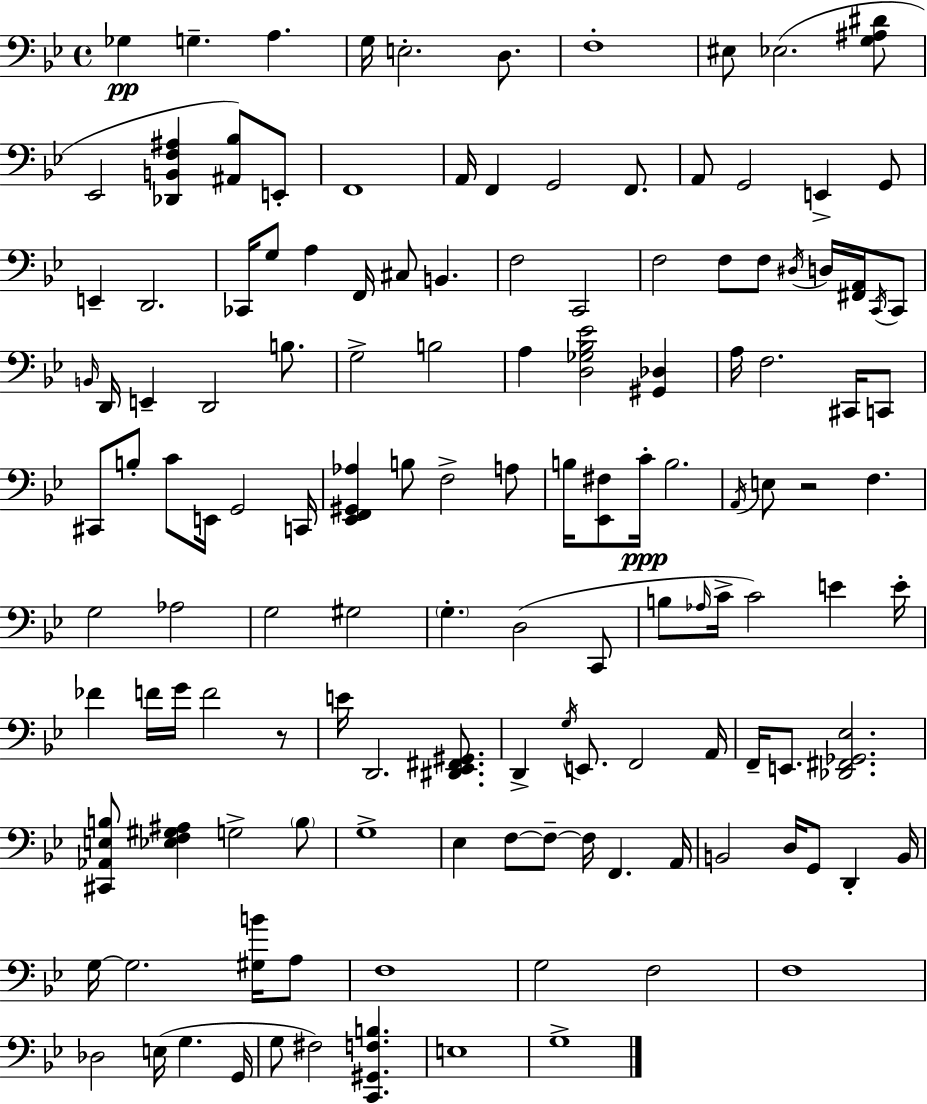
Gb3/q G3/q. A3/q. G3/s E3/h. D3/e. F3/w E#3/e Eb3/h. [G3,A#3,D#4]/e Eb2/h [Db2,B2,F3,A#3]/q [A#2,Bb3]/e E2/e F2/w A2/s F2/q G2/h F2/e. A2/e G2/h E2/q G2/e E2/q D2/h. Cb2/s G3/e A3/q F2/s C#3/e B2/q. F3/h C2/h F3/h F3/e F3/e {D#3/s} D3/s [F#2,A2]/s {C2/s} C2/e {B2/s} D2/s E2/q D2/h B3/e. G3/h B3/h A3/q [D3,Gb3,Bb3,Eb4]/h [G#2,Db3]/q A3/s F3/h. C#2/s C2/e C#2/e B3/e C4/e E2/s G2/h C2/s [Eb2,F2,G#2,Ab3]/q B3/e F3/h A3/e B3/s [Eb2,F#3]/e C4/s B3/h. {A2/s} E3/e R/h F3/q. G3/h Ab3/h G3/h G#3/h G3/q. D3/h C2/e B3/e {Ab3/s} C4/s C4/h E4/q E4/s Fb4/q F4/s G4/s F4/h R/e E4/s D2/h. [D#2,Eb2,F#2,G#2]/e. D2/q {G3/s} E2/e. F2/h A2/s F2/s E2/e. [Db2,F#2,Gb2,Eb3]/h. [C#2,Ab2,E3,B3]/e [Eb3,F3,G#3,A#3]/q G3/h B3/e G3/w Eb3/q F3/e F3/e F3/s F2/q. A2/s B2/h D3/s G2/e D2/q B2/s G3/s G3/h. [G#3,B4]/s A3/e F3/w G3/h F3/h F3/w Db3/h E3/s G3/q. G2/s G3/e F#3/h [C2,G#2,F3,B3]/q. E3/w G3/w